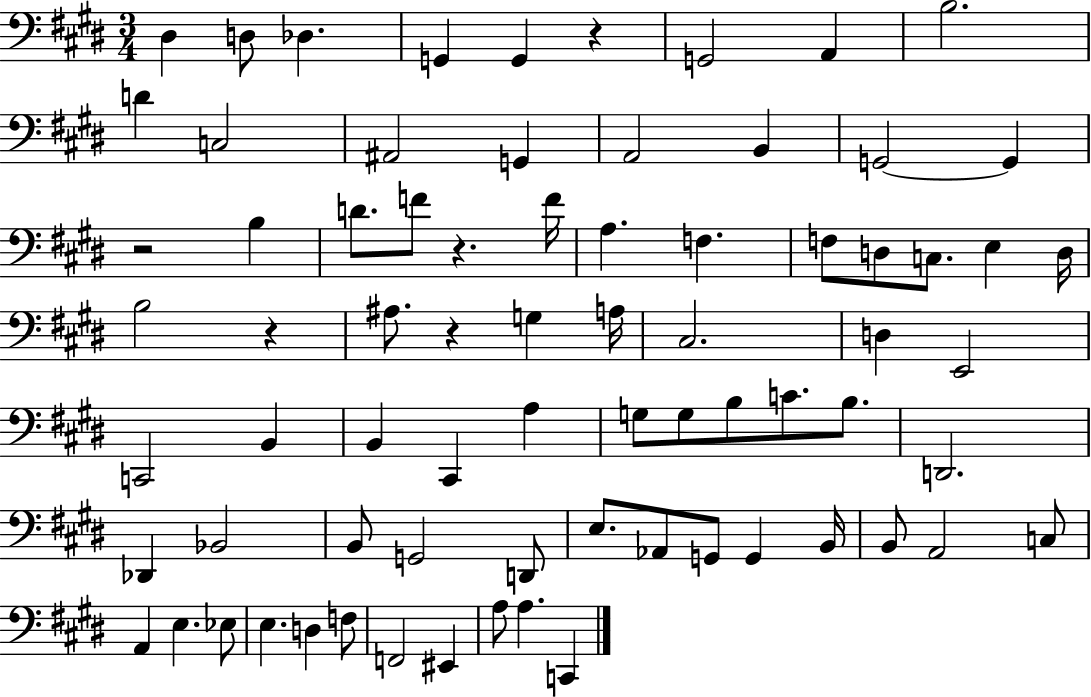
{
  \clef bass
  \numericTimeSignature
  \time 3/4
  \key e \major
  dis4 d8 des4. | g,4 g,4 r4 | g,2 a,4 | b2. | \break d'4 c2 | ais,2 g,4 | a,2 b,4 | g,2~ g,4 | \break r2 b4 | d'8. f'8 r4. f'16 | a4. f4. | f8 d8 c8. e4 d16 | \break b2 r4 | ais8. r4 g4 a16 | cis2. | d4 e,2 | \break c,2 b,4 | b,4 cis,4 a4 | g8 g8 b8 c'8. b8. | d,2. | \break des,4 bes,2 | b,8 g,2 d,8 | e8. aes,8 g,8 g,4 b,16 | b,8 a,2 c8 | \break a,4 e4. ees8 | e4. d4 f8 | f,2 eis,4 | a8 a4. c,4 | \break \bar "|."
}